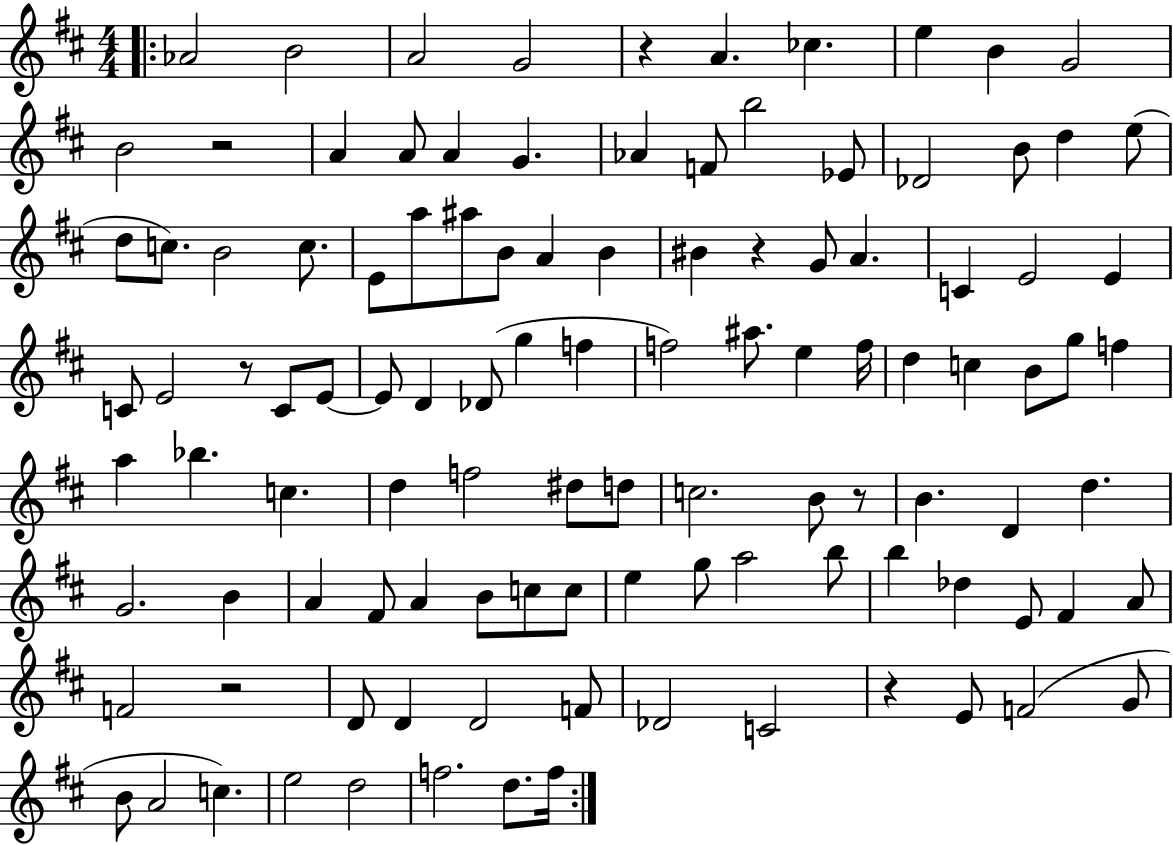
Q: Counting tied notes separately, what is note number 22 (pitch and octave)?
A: E5